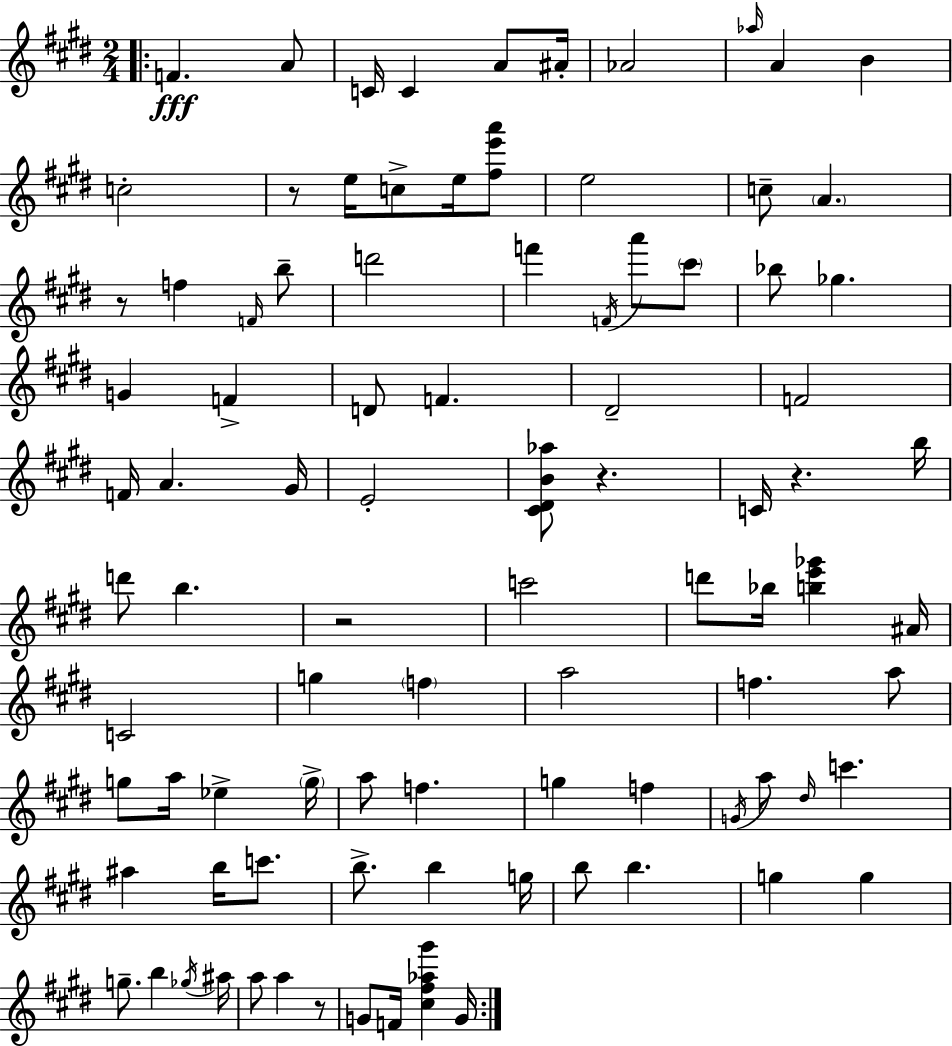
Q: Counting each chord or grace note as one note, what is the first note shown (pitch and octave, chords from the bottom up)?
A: F4